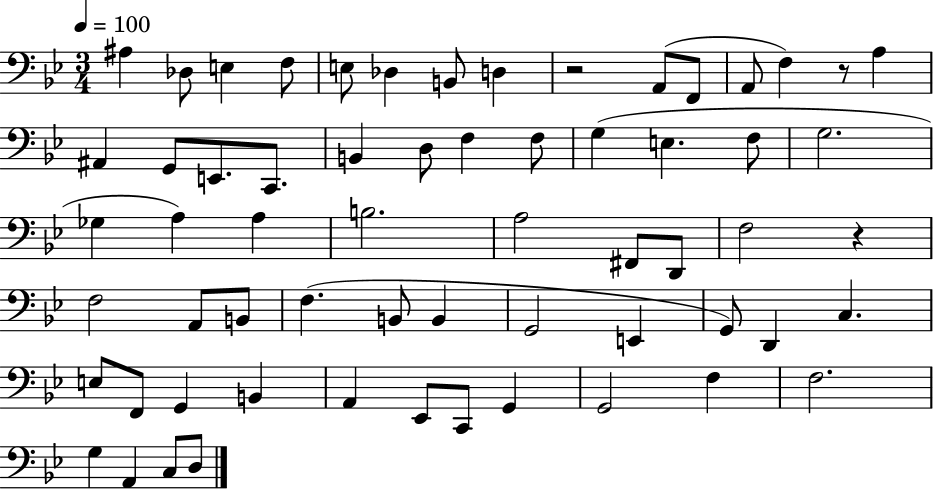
A#3/q Db3/e E3/q F3/e E3/e Db3/q B2/e D3/q R/h A2/e F2/e A2/e F3/q R/e A3/q A#2/q G2/e E2/e. C2/e. B2/q D3/e F3/q F3/e G3/q E3/q. F3/e G3/h. Gb3/q A3/q A3/q B3/h. A3/h F#2/e D2/e F3/h R/q F3/h A2/e B2/e F3/q. B2/e B2/q G2/h E2/q G2/e D2/q C3/q. E3/e F2/e G2/q B2/q A2/q Eb2/e C2/e G2/q G2/h F3/q F3/h. G3/q A2/q C3/e D3/e